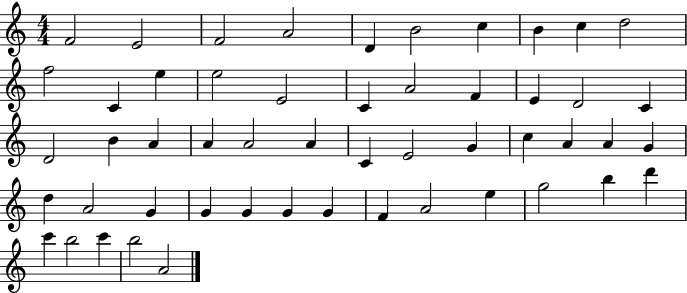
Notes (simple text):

F4/h E4/h F4/h A4/h D4/q B4/h C5/q B4/q C5/q D5/h F5/h C4/q E5/q E5/h E4/h C4/q A4/h F4/q E4/q D4/h C4/q D4/h B4/q A4/q A4/q A4/h A4/q C4/q E4/h G4/q C5/q A4/q A4/q G4/q D5/q A4/h G4/q G4/q G4/q G4/q G4/q F4/q A4/h E5/q G5/h B5/q D6/q C6/q B5/h C6/q B5/h A4/h